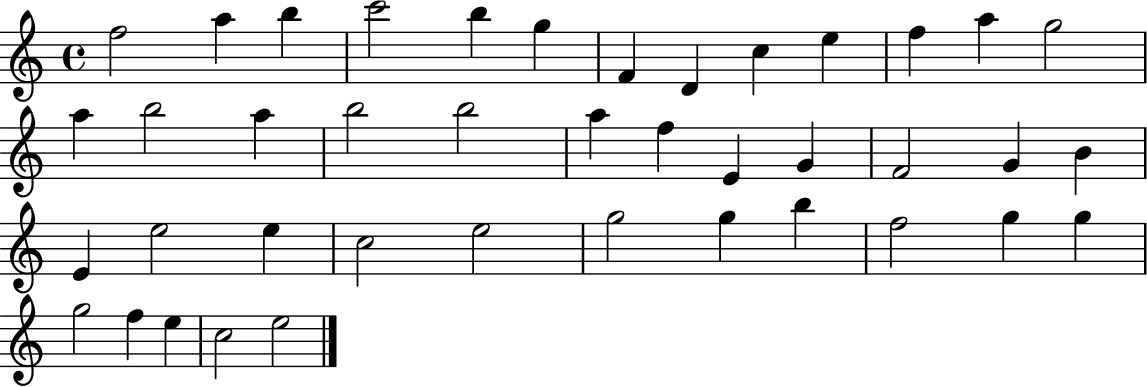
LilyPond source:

{
  \clef treble
  \time 4/4
  \defaultTimeSignature
  \key c \major
  f''2 a''4 b''4 | c'''2 b''4 g''4 | f'4 d'4 c''4 e''4 | f''4 a''4 g''2 | \break a''4 b''2 a''4 | b''2 b''2 | a''4 f''4 e'4 g'4 | f'2 g'4 b'4 | \break e'4 e''2 e''4 | c''2 e''2 | g''2 g''4 b''4 | f''2 g''4 g''4 | \break g''2 f''4 e''4 | c''2 e''2 | \bar "|."
}